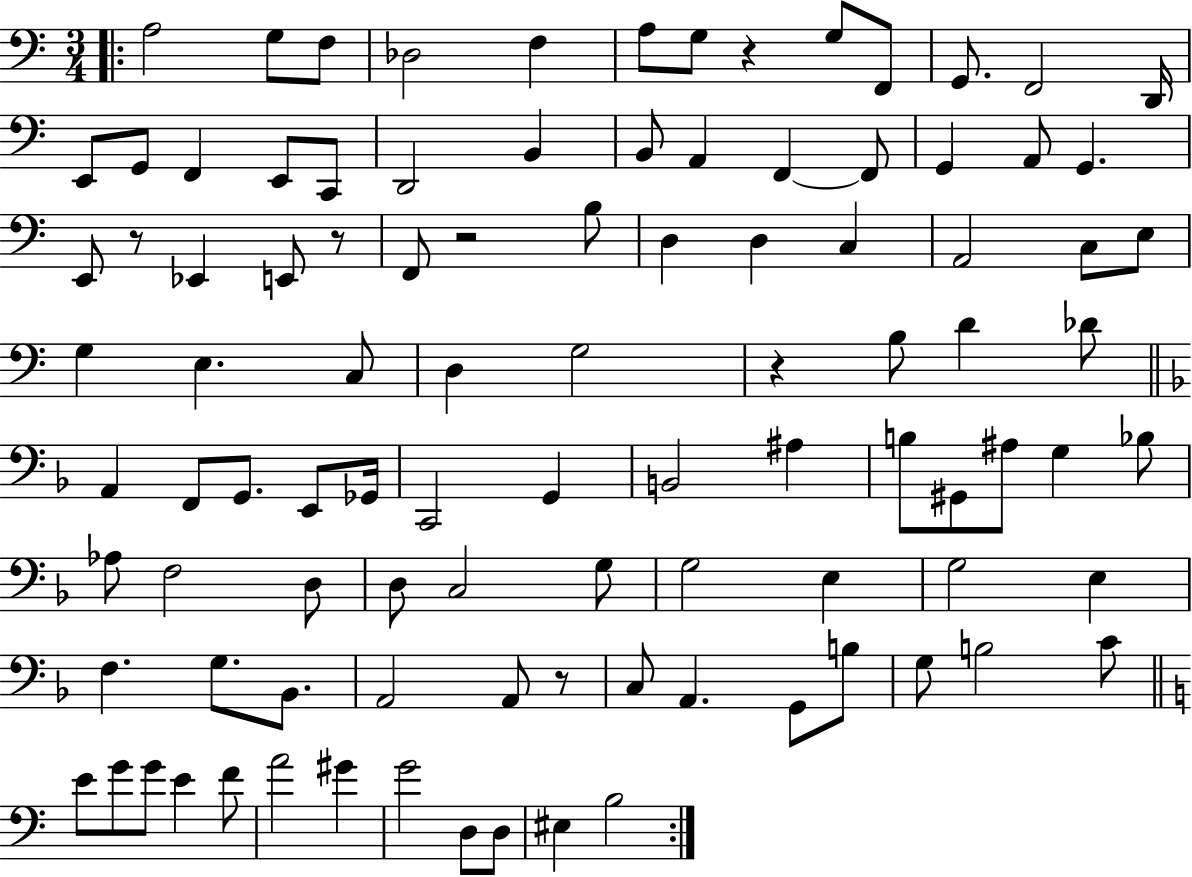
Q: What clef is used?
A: bass